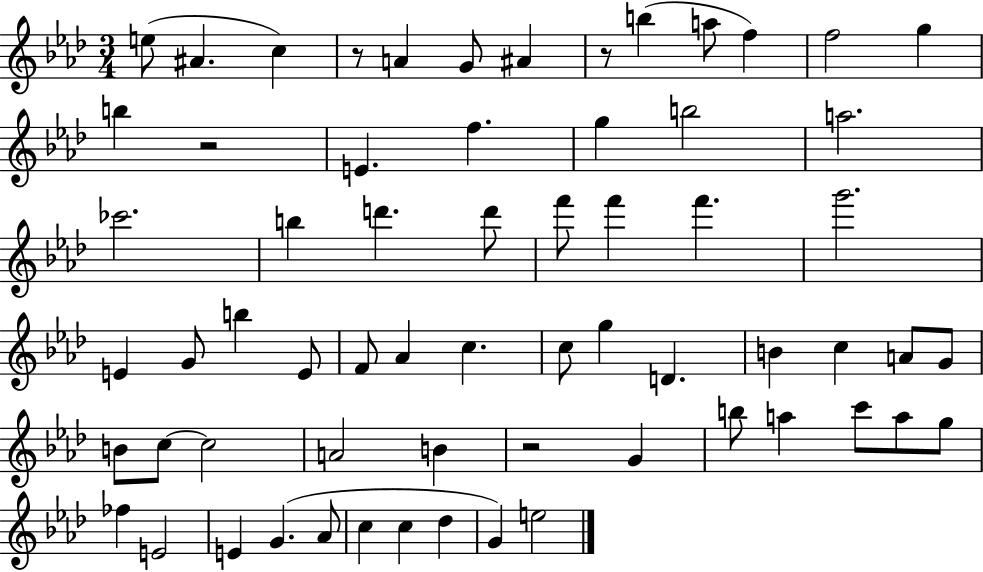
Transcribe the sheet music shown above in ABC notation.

X:1
T:
M:3/4
L:1/8
K:Ab
(=e ^A3 c2) | z =A2 G ^A2 | z (=b2 =a f2) | f4 g2 |
=b2 z4 | =E3 f3 | g2 =b4 | =a6 |
_c'6 | =b2 =d'3 =d' | f' f'2 f'3 | g'6 |
=E2 G =b2 =E | F A2 c3 | c g2 =D3 | =B2 c2 =A G |
=B c- c4 | =A4 =B2 | z4 G2 | =b =a2 c' =a g |
_f2 =E4 | =E2 (G3 A | c2 c2 d2 | G2) =e4 |]